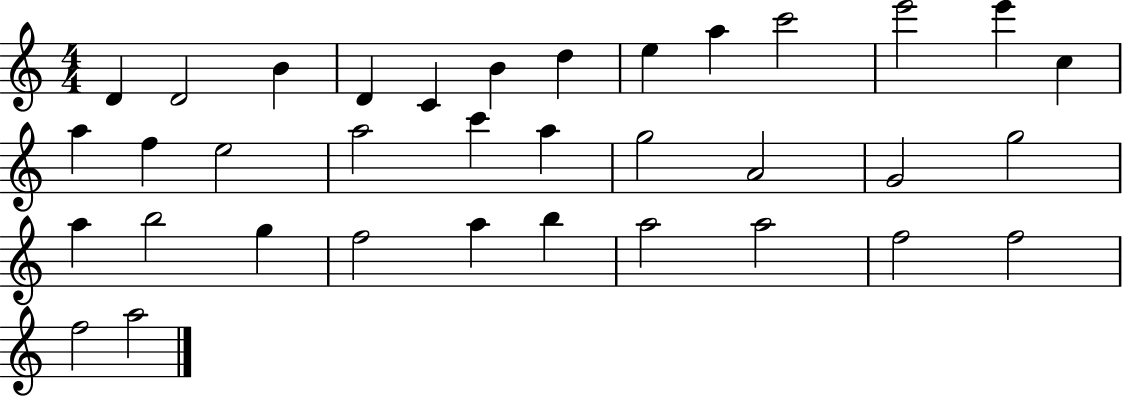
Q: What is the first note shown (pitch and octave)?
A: D4